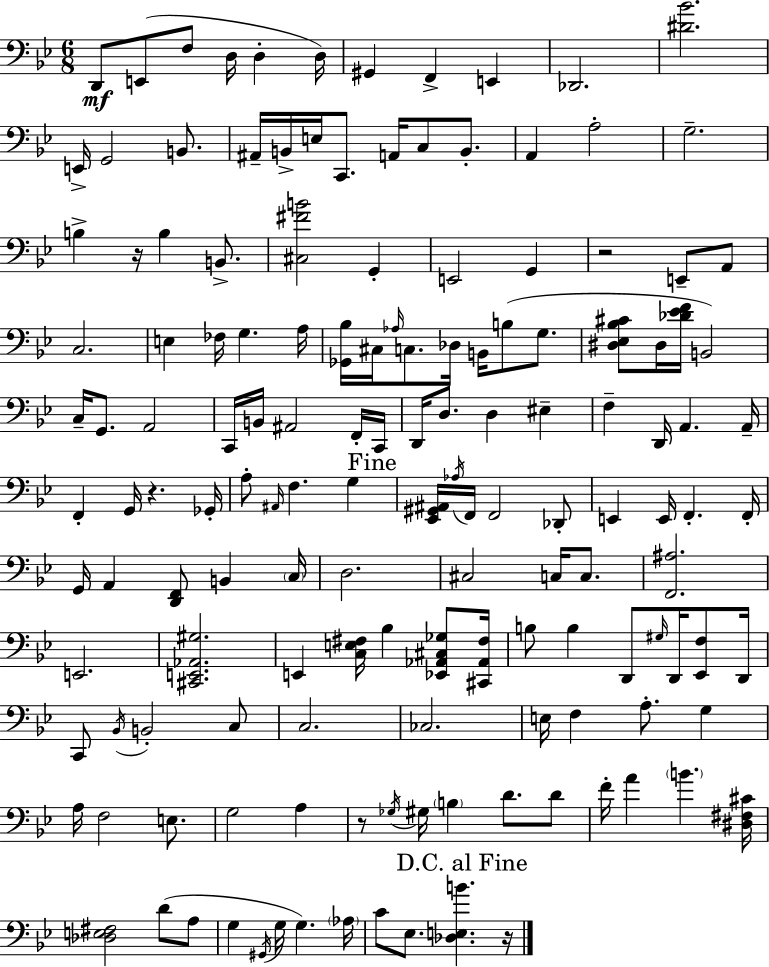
D2/e E2/e F3/e D3/s D3/q D3/s G#2/q F2/q E2/q Db2/h. [D#4,Bb4]/h. E2/s G2/h B2/e. A#2/s B2/s E3/s C2/e. A2/s C3/e B2/e. A2/q A3/h G3/h. B3/q R/s B3/q B2/e. [C#3,F#4,B4]/h G2/q E2/h G2/q R/h E2/e A2/e C3/h. E3/q Fb3/s G3/q. A3/s [Gb2,Bb3]/s C#3/s {Ab3/s} C3/e. Db3/s B2/s B3/e G3/e. [D#3,Eb3,Bb3,C#4]/e D#3/s [Db4,Eb4,F4]/s B2/h C3/s G2/e. A2/h C2/s B2/s A#2/h F2/s C2/s D2/s D3/e. D3/q E#3/q F3/q D2/s A2/q. A2/s F2/q G2/s R/q. Gb2/s A3/e {A#2/s} F3/q. G3/q [Eb2,G#2,A#2]/s {Ab3/s} F2/s F2/h Db2/e E2/q E2/s F2/q. F2/s G2/s A2/q [D2,F2]/e B2/q C3/s D3/h. C#3/h C3/s C3/e. [F2,A#3]/h. E2/h. [C#2,E2,Ab2,G#3]/h. E2/q [C3,E3,F#3]/s Bb3/q [Eb2,Ab2,C#3,Gb3]/e [C#2,Ab2,F#3]/s B3/e B3/q D2/e {G#3/s} D2/s [Eb2,F3]/e D2/s C2/e {Bb2/s} B2/h C3/e C3/h. Cb3/h. E3/s F3/q A3/e. G3/q A3/s F3/h E3/e. G3/h A3/q R/e {Gb3/s} G#3/s B3/q D4/e. D4/e F4/s A4/q B4/q. [D#3,F#3,C#4]/s [Db3,E3,F#3]/h D4/e A3/e G3/q {G#2/s} G3/s G3/q. Ab3/s C4/e Eb3/e. [Db3,E3,B4]/q. R/s